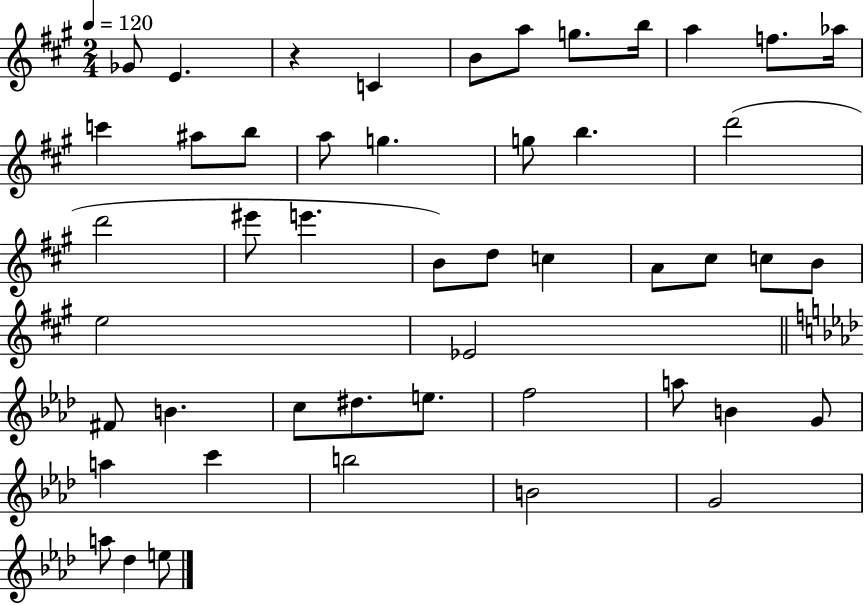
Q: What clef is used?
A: treble